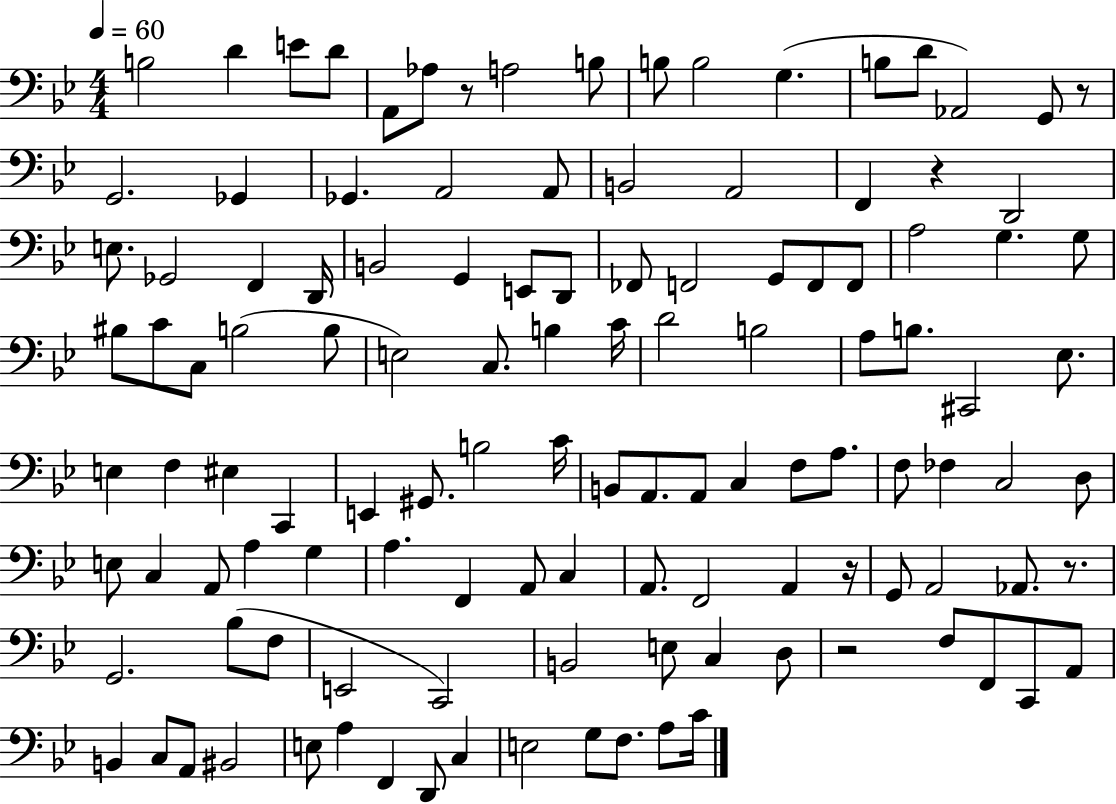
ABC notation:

X:1
T:
M:4/4
L:1/8
Q:1/4=60
K:Bb clef=bass
=B,4 D2 =E D | A,, _A, z =A,4 =B, | =B, =B,4 (G,3 | =B, D _A,,4) G,, z |
G,,6 _G,,2 | _G,,3 A,,4 A,, | =B,,4 A,,4 | F,,2 z2 D,,4 |
=E,3/2 _G,,4 F,,2 D,,/2 | =B,,4 G,,2 =E,, D,, | _F,, =F,,4 G,, =F,, =F,, | A,4 G,3 G, |
^B, C C, (=B,4 =B, | =E,4) C,3/2 =B,2 C/2 | D4 =B,4 | A, =B,3/2 ^C,,4 E,3/2 |
=E,2 F,2 ^E,2 C,,2 | =E,,2 ^G,,3/2 =B,4 C/2 | =B,, A,,3/2 A,, C,2 F, A,3/2 | F, _F,2 C,4 D, |
=E, C,2 A,, A,2 G,2 | A,3 F,,2 A,, C,2 | A,,3/2 F,,4 A,,2 z/2 | G,, A,,4 _A,,3/2 z3/2 |
G,,6 (B, F, | =E,,4 C,,4) | =B,,4 =E, C,2 D, | z4 F, F,, C,, A,, |
=B,,2 C, A,, ^B,,4 | =E, A,2 F,,2 D,, C,2 | =E,4 G, F,3/2 A, C/2 |]